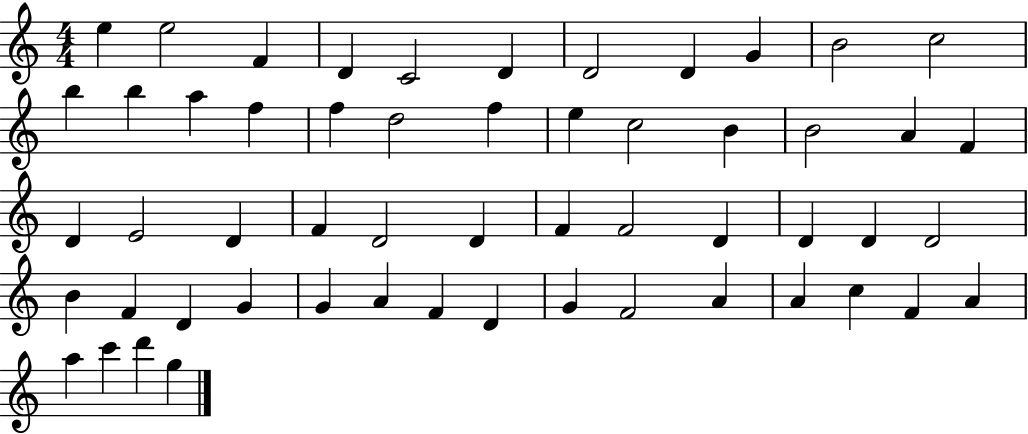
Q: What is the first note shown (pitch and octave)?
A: E5